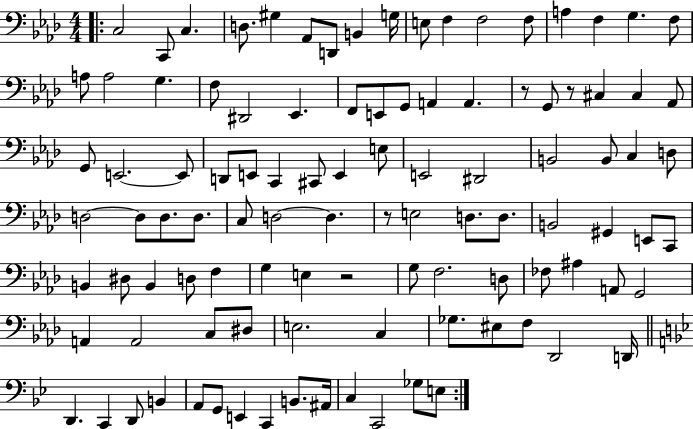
X:1
T:
M:4/4
L:1/8
K:Ab clef=bass
|: C,4 C,, C,3 | =D,3/2 ^G,2 A,, =D,, =B,,2 =G,/2 | =E, F,2 F,4 F, | =A,2 F,2 G,3 F, |
=A, =A,4 G,3 | F, ^D,,4 E,,3 | F,, =E,, G,, =A,,2 =A,,3 | z G,, z ^C,2 ^C,2 A,, |
G,, =E,,6- =E,, | =D,, =E,, C,,2 ^C,, =E,,2 =E, | =E,,4 ^D,,4 | =B,,4 =B,, C,2 =D, |
=D,4- =D, =D,3/2 =D,3/2 | C, =D,4- =D,3 | z =E,4 =D,3/2 =D,3/2 | =B,,4 ^G,,2 =E,, C,, |
=B,,2 ^D, =B,,2 =D, F,2 | G,2 =E,2 z4 | G, F,6 =D, | _F, ^A,2 =A,, G,,4 |
=A,,2 =A,,4 C, ^D, | =E,6 C,2 | _G,3/2 ^E, F, D,,4 =D,,/2 ||
K:Bb clef=bass
D,,3 C,,2 D,, =B,,2 | A,, G,, =E,,2 C,,2 =B,,3/2 ^A,,/2 | C,2 C,,4 _G, =E, :|